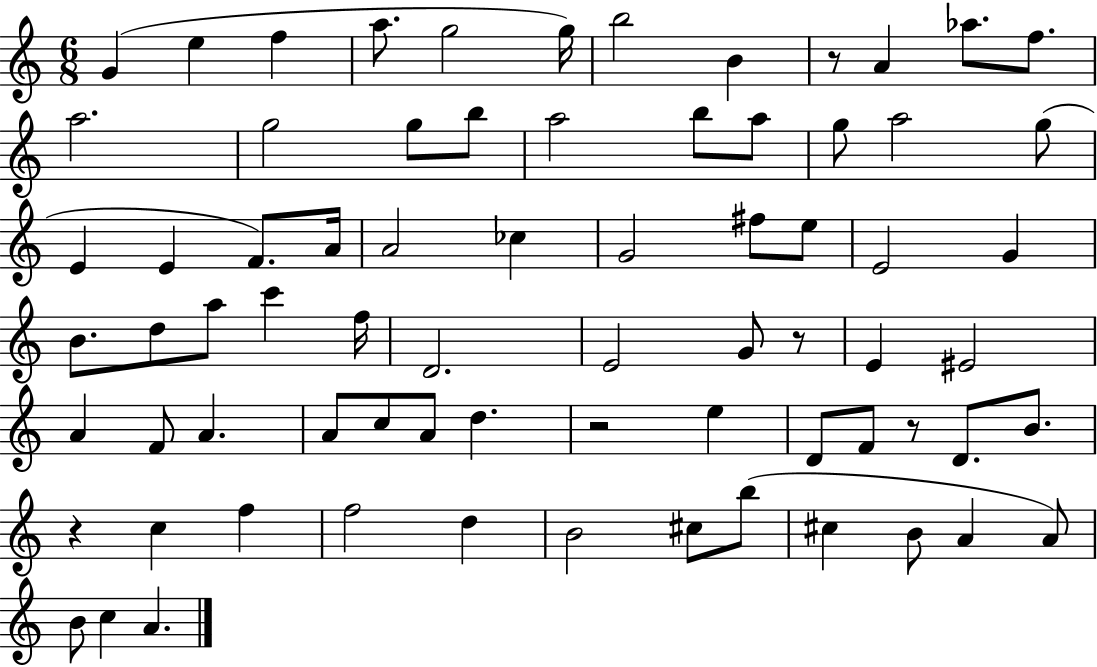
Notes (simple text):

G4/q E5/q F5/q A5/e. G5/h G5/s B5/h B4/q R/e A4/q Ab5/e. F5/e. A5/h. G5/h G5/e B5/e A5/h B5/e A5/e G5/e A5/h G5/e E4/q E4/q F4/e. A4/s A4/h Cb5/q G4/h F#5/e E5/e E4/h G4/q B4/e. D5/e A5/e C6/q F5/s D4/h. E4/h G4/e R/e E4/q E#4/h A4/q F4/e A4/q. A4/e C5/e A4/e D5/q. R/h E5/q D4/e F4/e R/e D4/e. B4/e. R/q C5/q F5/q F5/h D5/q B4/h C#5/e B5/e C#5/q B4/e A4/q A4/e B4/e C5/q A4/q.